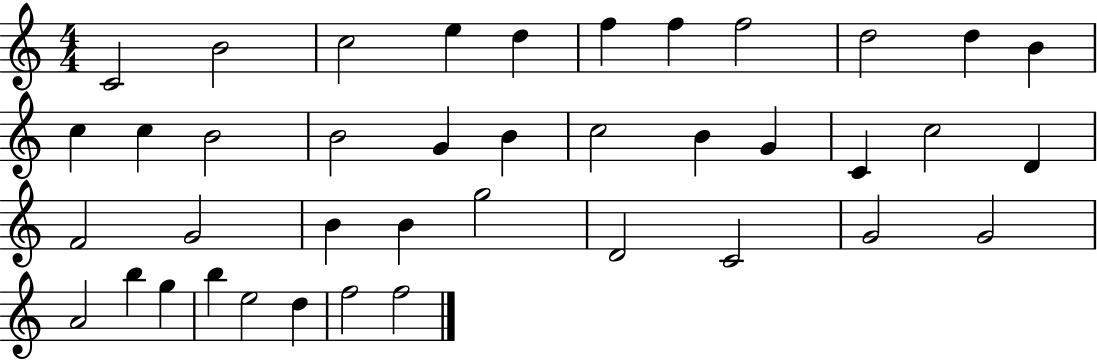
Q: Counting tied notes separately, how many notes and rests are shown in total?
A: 40